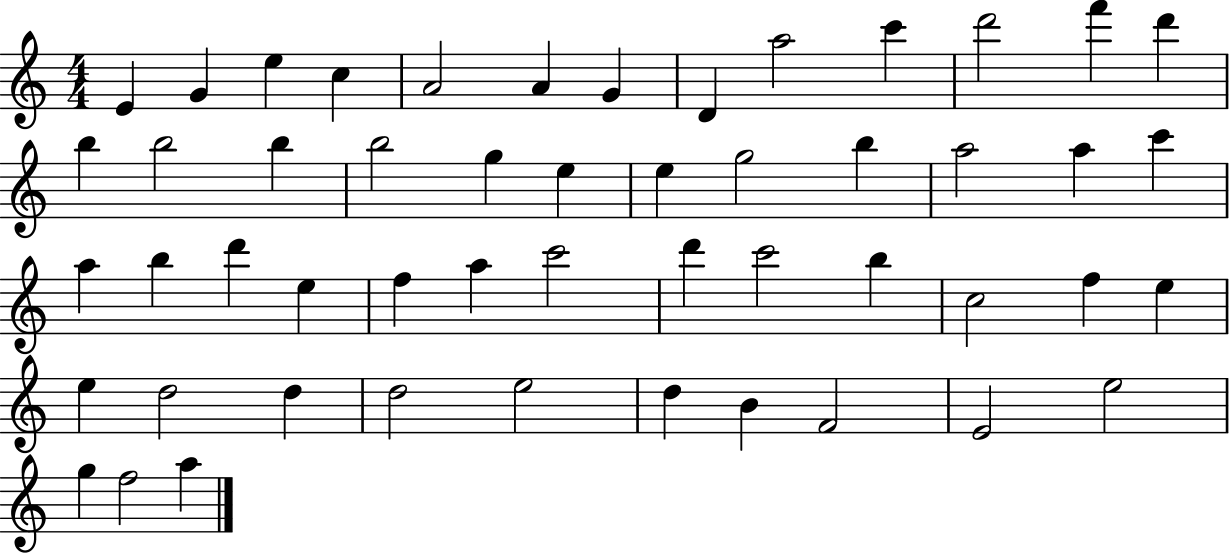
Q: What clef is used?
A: treble